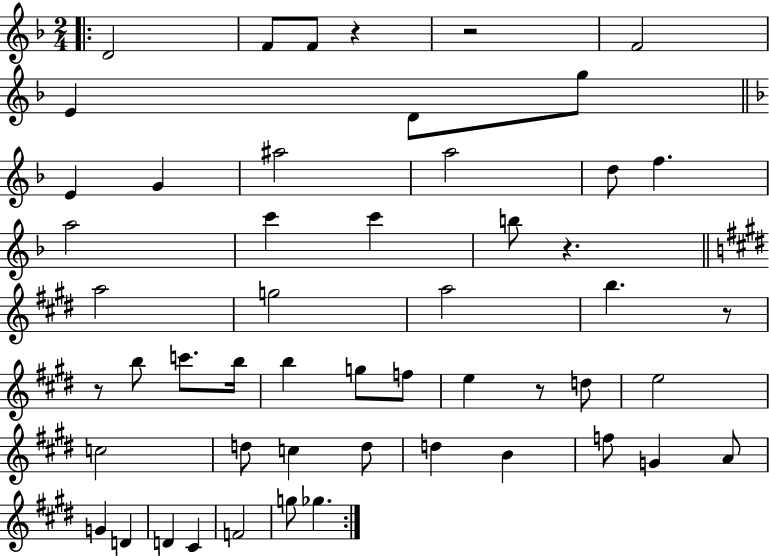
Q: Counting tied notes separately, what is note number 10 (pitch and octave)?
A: A#5